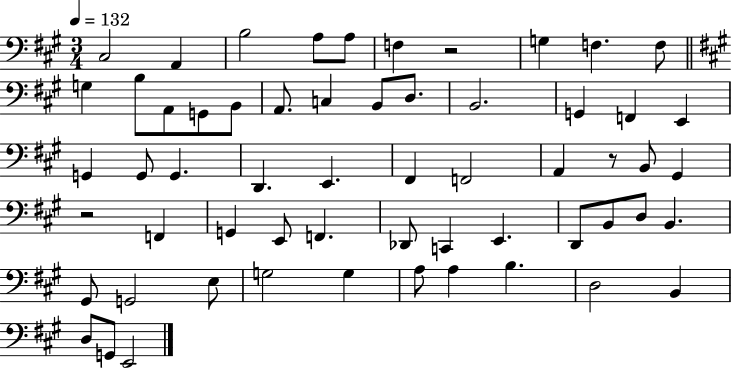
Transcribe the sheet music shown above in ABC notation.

X:1
T:
M:3/4
L:1/8
Q:1/4=132
K:A clef=bass
C,4 A,,2 | B,4 A, A, | =F,2 z4 | =G,2 =F,3 =F, ||
K:A clef=bass
=G,2 B, A,, =G,, B,, | A,,3/2 =C,2 B,, D,3/2 | B,,6 | =G,,2 =F,,2 E,,2 |
=G,,2 =G,, =G,,3 | D,,3 E,,3 | F,,2 =F,,4 | A,,2 z B,, G,,2 |
z4 =F,,2 | =G,,2 E,, =F,,3 | _D,, =C,,2 E,,3 | D,, B,, D, B,,3 |
G,, =G,,4 E, | =G,4 =G,2 | A, A,2 B,3 | D,4 B,,2 |
D, =G,, E,,4 |]